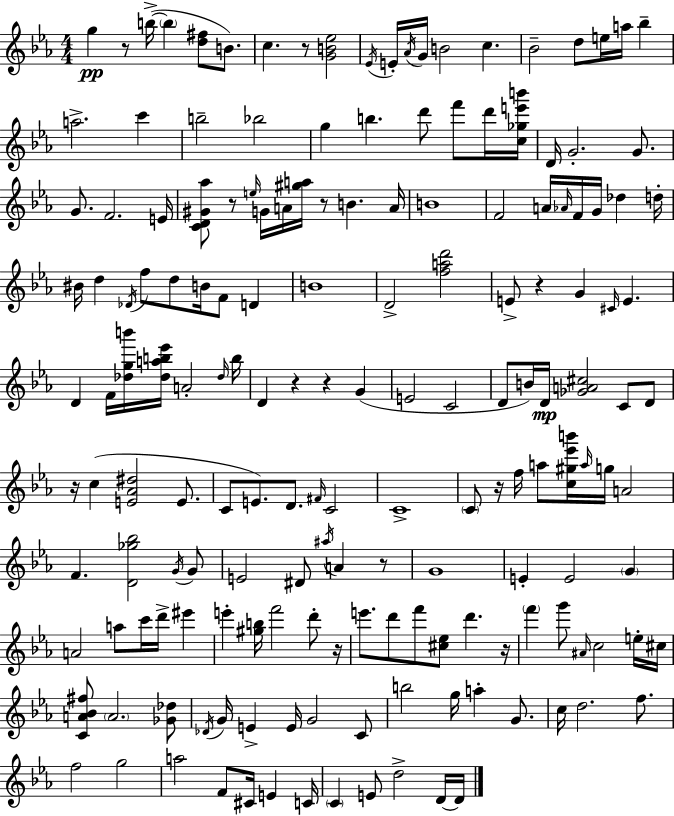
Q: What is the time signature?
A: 4/4